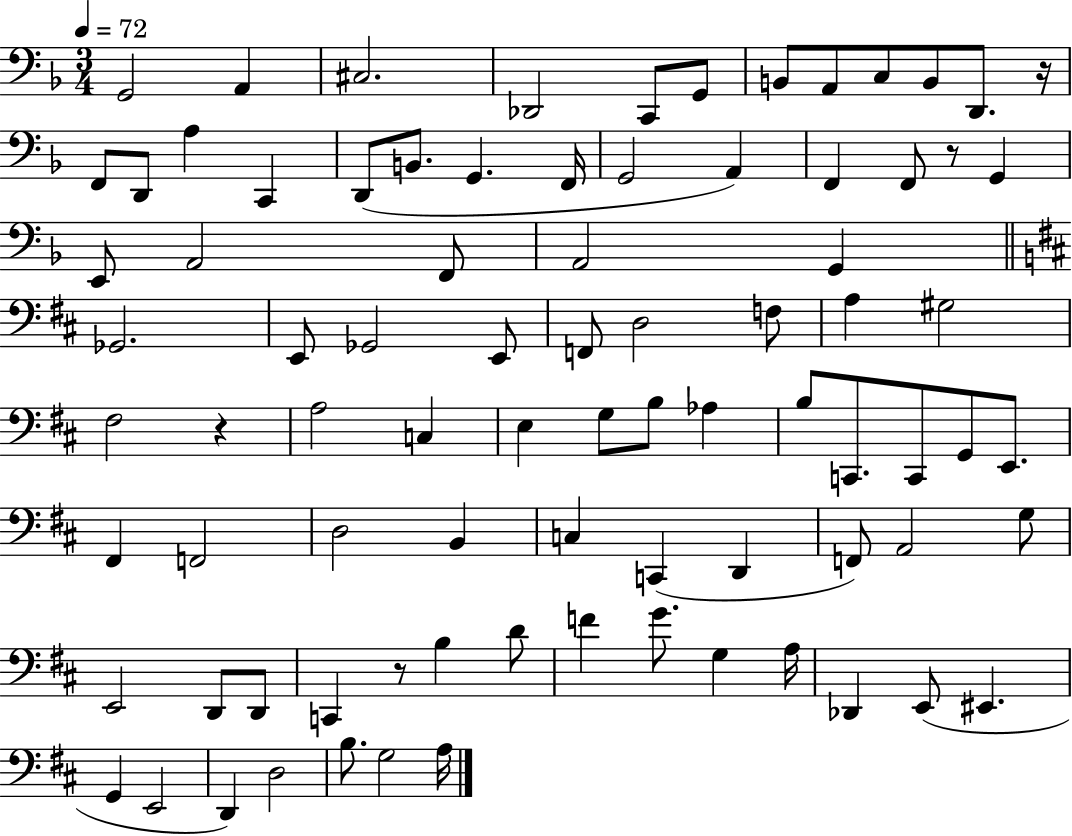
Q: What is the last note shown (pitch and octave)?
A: A3